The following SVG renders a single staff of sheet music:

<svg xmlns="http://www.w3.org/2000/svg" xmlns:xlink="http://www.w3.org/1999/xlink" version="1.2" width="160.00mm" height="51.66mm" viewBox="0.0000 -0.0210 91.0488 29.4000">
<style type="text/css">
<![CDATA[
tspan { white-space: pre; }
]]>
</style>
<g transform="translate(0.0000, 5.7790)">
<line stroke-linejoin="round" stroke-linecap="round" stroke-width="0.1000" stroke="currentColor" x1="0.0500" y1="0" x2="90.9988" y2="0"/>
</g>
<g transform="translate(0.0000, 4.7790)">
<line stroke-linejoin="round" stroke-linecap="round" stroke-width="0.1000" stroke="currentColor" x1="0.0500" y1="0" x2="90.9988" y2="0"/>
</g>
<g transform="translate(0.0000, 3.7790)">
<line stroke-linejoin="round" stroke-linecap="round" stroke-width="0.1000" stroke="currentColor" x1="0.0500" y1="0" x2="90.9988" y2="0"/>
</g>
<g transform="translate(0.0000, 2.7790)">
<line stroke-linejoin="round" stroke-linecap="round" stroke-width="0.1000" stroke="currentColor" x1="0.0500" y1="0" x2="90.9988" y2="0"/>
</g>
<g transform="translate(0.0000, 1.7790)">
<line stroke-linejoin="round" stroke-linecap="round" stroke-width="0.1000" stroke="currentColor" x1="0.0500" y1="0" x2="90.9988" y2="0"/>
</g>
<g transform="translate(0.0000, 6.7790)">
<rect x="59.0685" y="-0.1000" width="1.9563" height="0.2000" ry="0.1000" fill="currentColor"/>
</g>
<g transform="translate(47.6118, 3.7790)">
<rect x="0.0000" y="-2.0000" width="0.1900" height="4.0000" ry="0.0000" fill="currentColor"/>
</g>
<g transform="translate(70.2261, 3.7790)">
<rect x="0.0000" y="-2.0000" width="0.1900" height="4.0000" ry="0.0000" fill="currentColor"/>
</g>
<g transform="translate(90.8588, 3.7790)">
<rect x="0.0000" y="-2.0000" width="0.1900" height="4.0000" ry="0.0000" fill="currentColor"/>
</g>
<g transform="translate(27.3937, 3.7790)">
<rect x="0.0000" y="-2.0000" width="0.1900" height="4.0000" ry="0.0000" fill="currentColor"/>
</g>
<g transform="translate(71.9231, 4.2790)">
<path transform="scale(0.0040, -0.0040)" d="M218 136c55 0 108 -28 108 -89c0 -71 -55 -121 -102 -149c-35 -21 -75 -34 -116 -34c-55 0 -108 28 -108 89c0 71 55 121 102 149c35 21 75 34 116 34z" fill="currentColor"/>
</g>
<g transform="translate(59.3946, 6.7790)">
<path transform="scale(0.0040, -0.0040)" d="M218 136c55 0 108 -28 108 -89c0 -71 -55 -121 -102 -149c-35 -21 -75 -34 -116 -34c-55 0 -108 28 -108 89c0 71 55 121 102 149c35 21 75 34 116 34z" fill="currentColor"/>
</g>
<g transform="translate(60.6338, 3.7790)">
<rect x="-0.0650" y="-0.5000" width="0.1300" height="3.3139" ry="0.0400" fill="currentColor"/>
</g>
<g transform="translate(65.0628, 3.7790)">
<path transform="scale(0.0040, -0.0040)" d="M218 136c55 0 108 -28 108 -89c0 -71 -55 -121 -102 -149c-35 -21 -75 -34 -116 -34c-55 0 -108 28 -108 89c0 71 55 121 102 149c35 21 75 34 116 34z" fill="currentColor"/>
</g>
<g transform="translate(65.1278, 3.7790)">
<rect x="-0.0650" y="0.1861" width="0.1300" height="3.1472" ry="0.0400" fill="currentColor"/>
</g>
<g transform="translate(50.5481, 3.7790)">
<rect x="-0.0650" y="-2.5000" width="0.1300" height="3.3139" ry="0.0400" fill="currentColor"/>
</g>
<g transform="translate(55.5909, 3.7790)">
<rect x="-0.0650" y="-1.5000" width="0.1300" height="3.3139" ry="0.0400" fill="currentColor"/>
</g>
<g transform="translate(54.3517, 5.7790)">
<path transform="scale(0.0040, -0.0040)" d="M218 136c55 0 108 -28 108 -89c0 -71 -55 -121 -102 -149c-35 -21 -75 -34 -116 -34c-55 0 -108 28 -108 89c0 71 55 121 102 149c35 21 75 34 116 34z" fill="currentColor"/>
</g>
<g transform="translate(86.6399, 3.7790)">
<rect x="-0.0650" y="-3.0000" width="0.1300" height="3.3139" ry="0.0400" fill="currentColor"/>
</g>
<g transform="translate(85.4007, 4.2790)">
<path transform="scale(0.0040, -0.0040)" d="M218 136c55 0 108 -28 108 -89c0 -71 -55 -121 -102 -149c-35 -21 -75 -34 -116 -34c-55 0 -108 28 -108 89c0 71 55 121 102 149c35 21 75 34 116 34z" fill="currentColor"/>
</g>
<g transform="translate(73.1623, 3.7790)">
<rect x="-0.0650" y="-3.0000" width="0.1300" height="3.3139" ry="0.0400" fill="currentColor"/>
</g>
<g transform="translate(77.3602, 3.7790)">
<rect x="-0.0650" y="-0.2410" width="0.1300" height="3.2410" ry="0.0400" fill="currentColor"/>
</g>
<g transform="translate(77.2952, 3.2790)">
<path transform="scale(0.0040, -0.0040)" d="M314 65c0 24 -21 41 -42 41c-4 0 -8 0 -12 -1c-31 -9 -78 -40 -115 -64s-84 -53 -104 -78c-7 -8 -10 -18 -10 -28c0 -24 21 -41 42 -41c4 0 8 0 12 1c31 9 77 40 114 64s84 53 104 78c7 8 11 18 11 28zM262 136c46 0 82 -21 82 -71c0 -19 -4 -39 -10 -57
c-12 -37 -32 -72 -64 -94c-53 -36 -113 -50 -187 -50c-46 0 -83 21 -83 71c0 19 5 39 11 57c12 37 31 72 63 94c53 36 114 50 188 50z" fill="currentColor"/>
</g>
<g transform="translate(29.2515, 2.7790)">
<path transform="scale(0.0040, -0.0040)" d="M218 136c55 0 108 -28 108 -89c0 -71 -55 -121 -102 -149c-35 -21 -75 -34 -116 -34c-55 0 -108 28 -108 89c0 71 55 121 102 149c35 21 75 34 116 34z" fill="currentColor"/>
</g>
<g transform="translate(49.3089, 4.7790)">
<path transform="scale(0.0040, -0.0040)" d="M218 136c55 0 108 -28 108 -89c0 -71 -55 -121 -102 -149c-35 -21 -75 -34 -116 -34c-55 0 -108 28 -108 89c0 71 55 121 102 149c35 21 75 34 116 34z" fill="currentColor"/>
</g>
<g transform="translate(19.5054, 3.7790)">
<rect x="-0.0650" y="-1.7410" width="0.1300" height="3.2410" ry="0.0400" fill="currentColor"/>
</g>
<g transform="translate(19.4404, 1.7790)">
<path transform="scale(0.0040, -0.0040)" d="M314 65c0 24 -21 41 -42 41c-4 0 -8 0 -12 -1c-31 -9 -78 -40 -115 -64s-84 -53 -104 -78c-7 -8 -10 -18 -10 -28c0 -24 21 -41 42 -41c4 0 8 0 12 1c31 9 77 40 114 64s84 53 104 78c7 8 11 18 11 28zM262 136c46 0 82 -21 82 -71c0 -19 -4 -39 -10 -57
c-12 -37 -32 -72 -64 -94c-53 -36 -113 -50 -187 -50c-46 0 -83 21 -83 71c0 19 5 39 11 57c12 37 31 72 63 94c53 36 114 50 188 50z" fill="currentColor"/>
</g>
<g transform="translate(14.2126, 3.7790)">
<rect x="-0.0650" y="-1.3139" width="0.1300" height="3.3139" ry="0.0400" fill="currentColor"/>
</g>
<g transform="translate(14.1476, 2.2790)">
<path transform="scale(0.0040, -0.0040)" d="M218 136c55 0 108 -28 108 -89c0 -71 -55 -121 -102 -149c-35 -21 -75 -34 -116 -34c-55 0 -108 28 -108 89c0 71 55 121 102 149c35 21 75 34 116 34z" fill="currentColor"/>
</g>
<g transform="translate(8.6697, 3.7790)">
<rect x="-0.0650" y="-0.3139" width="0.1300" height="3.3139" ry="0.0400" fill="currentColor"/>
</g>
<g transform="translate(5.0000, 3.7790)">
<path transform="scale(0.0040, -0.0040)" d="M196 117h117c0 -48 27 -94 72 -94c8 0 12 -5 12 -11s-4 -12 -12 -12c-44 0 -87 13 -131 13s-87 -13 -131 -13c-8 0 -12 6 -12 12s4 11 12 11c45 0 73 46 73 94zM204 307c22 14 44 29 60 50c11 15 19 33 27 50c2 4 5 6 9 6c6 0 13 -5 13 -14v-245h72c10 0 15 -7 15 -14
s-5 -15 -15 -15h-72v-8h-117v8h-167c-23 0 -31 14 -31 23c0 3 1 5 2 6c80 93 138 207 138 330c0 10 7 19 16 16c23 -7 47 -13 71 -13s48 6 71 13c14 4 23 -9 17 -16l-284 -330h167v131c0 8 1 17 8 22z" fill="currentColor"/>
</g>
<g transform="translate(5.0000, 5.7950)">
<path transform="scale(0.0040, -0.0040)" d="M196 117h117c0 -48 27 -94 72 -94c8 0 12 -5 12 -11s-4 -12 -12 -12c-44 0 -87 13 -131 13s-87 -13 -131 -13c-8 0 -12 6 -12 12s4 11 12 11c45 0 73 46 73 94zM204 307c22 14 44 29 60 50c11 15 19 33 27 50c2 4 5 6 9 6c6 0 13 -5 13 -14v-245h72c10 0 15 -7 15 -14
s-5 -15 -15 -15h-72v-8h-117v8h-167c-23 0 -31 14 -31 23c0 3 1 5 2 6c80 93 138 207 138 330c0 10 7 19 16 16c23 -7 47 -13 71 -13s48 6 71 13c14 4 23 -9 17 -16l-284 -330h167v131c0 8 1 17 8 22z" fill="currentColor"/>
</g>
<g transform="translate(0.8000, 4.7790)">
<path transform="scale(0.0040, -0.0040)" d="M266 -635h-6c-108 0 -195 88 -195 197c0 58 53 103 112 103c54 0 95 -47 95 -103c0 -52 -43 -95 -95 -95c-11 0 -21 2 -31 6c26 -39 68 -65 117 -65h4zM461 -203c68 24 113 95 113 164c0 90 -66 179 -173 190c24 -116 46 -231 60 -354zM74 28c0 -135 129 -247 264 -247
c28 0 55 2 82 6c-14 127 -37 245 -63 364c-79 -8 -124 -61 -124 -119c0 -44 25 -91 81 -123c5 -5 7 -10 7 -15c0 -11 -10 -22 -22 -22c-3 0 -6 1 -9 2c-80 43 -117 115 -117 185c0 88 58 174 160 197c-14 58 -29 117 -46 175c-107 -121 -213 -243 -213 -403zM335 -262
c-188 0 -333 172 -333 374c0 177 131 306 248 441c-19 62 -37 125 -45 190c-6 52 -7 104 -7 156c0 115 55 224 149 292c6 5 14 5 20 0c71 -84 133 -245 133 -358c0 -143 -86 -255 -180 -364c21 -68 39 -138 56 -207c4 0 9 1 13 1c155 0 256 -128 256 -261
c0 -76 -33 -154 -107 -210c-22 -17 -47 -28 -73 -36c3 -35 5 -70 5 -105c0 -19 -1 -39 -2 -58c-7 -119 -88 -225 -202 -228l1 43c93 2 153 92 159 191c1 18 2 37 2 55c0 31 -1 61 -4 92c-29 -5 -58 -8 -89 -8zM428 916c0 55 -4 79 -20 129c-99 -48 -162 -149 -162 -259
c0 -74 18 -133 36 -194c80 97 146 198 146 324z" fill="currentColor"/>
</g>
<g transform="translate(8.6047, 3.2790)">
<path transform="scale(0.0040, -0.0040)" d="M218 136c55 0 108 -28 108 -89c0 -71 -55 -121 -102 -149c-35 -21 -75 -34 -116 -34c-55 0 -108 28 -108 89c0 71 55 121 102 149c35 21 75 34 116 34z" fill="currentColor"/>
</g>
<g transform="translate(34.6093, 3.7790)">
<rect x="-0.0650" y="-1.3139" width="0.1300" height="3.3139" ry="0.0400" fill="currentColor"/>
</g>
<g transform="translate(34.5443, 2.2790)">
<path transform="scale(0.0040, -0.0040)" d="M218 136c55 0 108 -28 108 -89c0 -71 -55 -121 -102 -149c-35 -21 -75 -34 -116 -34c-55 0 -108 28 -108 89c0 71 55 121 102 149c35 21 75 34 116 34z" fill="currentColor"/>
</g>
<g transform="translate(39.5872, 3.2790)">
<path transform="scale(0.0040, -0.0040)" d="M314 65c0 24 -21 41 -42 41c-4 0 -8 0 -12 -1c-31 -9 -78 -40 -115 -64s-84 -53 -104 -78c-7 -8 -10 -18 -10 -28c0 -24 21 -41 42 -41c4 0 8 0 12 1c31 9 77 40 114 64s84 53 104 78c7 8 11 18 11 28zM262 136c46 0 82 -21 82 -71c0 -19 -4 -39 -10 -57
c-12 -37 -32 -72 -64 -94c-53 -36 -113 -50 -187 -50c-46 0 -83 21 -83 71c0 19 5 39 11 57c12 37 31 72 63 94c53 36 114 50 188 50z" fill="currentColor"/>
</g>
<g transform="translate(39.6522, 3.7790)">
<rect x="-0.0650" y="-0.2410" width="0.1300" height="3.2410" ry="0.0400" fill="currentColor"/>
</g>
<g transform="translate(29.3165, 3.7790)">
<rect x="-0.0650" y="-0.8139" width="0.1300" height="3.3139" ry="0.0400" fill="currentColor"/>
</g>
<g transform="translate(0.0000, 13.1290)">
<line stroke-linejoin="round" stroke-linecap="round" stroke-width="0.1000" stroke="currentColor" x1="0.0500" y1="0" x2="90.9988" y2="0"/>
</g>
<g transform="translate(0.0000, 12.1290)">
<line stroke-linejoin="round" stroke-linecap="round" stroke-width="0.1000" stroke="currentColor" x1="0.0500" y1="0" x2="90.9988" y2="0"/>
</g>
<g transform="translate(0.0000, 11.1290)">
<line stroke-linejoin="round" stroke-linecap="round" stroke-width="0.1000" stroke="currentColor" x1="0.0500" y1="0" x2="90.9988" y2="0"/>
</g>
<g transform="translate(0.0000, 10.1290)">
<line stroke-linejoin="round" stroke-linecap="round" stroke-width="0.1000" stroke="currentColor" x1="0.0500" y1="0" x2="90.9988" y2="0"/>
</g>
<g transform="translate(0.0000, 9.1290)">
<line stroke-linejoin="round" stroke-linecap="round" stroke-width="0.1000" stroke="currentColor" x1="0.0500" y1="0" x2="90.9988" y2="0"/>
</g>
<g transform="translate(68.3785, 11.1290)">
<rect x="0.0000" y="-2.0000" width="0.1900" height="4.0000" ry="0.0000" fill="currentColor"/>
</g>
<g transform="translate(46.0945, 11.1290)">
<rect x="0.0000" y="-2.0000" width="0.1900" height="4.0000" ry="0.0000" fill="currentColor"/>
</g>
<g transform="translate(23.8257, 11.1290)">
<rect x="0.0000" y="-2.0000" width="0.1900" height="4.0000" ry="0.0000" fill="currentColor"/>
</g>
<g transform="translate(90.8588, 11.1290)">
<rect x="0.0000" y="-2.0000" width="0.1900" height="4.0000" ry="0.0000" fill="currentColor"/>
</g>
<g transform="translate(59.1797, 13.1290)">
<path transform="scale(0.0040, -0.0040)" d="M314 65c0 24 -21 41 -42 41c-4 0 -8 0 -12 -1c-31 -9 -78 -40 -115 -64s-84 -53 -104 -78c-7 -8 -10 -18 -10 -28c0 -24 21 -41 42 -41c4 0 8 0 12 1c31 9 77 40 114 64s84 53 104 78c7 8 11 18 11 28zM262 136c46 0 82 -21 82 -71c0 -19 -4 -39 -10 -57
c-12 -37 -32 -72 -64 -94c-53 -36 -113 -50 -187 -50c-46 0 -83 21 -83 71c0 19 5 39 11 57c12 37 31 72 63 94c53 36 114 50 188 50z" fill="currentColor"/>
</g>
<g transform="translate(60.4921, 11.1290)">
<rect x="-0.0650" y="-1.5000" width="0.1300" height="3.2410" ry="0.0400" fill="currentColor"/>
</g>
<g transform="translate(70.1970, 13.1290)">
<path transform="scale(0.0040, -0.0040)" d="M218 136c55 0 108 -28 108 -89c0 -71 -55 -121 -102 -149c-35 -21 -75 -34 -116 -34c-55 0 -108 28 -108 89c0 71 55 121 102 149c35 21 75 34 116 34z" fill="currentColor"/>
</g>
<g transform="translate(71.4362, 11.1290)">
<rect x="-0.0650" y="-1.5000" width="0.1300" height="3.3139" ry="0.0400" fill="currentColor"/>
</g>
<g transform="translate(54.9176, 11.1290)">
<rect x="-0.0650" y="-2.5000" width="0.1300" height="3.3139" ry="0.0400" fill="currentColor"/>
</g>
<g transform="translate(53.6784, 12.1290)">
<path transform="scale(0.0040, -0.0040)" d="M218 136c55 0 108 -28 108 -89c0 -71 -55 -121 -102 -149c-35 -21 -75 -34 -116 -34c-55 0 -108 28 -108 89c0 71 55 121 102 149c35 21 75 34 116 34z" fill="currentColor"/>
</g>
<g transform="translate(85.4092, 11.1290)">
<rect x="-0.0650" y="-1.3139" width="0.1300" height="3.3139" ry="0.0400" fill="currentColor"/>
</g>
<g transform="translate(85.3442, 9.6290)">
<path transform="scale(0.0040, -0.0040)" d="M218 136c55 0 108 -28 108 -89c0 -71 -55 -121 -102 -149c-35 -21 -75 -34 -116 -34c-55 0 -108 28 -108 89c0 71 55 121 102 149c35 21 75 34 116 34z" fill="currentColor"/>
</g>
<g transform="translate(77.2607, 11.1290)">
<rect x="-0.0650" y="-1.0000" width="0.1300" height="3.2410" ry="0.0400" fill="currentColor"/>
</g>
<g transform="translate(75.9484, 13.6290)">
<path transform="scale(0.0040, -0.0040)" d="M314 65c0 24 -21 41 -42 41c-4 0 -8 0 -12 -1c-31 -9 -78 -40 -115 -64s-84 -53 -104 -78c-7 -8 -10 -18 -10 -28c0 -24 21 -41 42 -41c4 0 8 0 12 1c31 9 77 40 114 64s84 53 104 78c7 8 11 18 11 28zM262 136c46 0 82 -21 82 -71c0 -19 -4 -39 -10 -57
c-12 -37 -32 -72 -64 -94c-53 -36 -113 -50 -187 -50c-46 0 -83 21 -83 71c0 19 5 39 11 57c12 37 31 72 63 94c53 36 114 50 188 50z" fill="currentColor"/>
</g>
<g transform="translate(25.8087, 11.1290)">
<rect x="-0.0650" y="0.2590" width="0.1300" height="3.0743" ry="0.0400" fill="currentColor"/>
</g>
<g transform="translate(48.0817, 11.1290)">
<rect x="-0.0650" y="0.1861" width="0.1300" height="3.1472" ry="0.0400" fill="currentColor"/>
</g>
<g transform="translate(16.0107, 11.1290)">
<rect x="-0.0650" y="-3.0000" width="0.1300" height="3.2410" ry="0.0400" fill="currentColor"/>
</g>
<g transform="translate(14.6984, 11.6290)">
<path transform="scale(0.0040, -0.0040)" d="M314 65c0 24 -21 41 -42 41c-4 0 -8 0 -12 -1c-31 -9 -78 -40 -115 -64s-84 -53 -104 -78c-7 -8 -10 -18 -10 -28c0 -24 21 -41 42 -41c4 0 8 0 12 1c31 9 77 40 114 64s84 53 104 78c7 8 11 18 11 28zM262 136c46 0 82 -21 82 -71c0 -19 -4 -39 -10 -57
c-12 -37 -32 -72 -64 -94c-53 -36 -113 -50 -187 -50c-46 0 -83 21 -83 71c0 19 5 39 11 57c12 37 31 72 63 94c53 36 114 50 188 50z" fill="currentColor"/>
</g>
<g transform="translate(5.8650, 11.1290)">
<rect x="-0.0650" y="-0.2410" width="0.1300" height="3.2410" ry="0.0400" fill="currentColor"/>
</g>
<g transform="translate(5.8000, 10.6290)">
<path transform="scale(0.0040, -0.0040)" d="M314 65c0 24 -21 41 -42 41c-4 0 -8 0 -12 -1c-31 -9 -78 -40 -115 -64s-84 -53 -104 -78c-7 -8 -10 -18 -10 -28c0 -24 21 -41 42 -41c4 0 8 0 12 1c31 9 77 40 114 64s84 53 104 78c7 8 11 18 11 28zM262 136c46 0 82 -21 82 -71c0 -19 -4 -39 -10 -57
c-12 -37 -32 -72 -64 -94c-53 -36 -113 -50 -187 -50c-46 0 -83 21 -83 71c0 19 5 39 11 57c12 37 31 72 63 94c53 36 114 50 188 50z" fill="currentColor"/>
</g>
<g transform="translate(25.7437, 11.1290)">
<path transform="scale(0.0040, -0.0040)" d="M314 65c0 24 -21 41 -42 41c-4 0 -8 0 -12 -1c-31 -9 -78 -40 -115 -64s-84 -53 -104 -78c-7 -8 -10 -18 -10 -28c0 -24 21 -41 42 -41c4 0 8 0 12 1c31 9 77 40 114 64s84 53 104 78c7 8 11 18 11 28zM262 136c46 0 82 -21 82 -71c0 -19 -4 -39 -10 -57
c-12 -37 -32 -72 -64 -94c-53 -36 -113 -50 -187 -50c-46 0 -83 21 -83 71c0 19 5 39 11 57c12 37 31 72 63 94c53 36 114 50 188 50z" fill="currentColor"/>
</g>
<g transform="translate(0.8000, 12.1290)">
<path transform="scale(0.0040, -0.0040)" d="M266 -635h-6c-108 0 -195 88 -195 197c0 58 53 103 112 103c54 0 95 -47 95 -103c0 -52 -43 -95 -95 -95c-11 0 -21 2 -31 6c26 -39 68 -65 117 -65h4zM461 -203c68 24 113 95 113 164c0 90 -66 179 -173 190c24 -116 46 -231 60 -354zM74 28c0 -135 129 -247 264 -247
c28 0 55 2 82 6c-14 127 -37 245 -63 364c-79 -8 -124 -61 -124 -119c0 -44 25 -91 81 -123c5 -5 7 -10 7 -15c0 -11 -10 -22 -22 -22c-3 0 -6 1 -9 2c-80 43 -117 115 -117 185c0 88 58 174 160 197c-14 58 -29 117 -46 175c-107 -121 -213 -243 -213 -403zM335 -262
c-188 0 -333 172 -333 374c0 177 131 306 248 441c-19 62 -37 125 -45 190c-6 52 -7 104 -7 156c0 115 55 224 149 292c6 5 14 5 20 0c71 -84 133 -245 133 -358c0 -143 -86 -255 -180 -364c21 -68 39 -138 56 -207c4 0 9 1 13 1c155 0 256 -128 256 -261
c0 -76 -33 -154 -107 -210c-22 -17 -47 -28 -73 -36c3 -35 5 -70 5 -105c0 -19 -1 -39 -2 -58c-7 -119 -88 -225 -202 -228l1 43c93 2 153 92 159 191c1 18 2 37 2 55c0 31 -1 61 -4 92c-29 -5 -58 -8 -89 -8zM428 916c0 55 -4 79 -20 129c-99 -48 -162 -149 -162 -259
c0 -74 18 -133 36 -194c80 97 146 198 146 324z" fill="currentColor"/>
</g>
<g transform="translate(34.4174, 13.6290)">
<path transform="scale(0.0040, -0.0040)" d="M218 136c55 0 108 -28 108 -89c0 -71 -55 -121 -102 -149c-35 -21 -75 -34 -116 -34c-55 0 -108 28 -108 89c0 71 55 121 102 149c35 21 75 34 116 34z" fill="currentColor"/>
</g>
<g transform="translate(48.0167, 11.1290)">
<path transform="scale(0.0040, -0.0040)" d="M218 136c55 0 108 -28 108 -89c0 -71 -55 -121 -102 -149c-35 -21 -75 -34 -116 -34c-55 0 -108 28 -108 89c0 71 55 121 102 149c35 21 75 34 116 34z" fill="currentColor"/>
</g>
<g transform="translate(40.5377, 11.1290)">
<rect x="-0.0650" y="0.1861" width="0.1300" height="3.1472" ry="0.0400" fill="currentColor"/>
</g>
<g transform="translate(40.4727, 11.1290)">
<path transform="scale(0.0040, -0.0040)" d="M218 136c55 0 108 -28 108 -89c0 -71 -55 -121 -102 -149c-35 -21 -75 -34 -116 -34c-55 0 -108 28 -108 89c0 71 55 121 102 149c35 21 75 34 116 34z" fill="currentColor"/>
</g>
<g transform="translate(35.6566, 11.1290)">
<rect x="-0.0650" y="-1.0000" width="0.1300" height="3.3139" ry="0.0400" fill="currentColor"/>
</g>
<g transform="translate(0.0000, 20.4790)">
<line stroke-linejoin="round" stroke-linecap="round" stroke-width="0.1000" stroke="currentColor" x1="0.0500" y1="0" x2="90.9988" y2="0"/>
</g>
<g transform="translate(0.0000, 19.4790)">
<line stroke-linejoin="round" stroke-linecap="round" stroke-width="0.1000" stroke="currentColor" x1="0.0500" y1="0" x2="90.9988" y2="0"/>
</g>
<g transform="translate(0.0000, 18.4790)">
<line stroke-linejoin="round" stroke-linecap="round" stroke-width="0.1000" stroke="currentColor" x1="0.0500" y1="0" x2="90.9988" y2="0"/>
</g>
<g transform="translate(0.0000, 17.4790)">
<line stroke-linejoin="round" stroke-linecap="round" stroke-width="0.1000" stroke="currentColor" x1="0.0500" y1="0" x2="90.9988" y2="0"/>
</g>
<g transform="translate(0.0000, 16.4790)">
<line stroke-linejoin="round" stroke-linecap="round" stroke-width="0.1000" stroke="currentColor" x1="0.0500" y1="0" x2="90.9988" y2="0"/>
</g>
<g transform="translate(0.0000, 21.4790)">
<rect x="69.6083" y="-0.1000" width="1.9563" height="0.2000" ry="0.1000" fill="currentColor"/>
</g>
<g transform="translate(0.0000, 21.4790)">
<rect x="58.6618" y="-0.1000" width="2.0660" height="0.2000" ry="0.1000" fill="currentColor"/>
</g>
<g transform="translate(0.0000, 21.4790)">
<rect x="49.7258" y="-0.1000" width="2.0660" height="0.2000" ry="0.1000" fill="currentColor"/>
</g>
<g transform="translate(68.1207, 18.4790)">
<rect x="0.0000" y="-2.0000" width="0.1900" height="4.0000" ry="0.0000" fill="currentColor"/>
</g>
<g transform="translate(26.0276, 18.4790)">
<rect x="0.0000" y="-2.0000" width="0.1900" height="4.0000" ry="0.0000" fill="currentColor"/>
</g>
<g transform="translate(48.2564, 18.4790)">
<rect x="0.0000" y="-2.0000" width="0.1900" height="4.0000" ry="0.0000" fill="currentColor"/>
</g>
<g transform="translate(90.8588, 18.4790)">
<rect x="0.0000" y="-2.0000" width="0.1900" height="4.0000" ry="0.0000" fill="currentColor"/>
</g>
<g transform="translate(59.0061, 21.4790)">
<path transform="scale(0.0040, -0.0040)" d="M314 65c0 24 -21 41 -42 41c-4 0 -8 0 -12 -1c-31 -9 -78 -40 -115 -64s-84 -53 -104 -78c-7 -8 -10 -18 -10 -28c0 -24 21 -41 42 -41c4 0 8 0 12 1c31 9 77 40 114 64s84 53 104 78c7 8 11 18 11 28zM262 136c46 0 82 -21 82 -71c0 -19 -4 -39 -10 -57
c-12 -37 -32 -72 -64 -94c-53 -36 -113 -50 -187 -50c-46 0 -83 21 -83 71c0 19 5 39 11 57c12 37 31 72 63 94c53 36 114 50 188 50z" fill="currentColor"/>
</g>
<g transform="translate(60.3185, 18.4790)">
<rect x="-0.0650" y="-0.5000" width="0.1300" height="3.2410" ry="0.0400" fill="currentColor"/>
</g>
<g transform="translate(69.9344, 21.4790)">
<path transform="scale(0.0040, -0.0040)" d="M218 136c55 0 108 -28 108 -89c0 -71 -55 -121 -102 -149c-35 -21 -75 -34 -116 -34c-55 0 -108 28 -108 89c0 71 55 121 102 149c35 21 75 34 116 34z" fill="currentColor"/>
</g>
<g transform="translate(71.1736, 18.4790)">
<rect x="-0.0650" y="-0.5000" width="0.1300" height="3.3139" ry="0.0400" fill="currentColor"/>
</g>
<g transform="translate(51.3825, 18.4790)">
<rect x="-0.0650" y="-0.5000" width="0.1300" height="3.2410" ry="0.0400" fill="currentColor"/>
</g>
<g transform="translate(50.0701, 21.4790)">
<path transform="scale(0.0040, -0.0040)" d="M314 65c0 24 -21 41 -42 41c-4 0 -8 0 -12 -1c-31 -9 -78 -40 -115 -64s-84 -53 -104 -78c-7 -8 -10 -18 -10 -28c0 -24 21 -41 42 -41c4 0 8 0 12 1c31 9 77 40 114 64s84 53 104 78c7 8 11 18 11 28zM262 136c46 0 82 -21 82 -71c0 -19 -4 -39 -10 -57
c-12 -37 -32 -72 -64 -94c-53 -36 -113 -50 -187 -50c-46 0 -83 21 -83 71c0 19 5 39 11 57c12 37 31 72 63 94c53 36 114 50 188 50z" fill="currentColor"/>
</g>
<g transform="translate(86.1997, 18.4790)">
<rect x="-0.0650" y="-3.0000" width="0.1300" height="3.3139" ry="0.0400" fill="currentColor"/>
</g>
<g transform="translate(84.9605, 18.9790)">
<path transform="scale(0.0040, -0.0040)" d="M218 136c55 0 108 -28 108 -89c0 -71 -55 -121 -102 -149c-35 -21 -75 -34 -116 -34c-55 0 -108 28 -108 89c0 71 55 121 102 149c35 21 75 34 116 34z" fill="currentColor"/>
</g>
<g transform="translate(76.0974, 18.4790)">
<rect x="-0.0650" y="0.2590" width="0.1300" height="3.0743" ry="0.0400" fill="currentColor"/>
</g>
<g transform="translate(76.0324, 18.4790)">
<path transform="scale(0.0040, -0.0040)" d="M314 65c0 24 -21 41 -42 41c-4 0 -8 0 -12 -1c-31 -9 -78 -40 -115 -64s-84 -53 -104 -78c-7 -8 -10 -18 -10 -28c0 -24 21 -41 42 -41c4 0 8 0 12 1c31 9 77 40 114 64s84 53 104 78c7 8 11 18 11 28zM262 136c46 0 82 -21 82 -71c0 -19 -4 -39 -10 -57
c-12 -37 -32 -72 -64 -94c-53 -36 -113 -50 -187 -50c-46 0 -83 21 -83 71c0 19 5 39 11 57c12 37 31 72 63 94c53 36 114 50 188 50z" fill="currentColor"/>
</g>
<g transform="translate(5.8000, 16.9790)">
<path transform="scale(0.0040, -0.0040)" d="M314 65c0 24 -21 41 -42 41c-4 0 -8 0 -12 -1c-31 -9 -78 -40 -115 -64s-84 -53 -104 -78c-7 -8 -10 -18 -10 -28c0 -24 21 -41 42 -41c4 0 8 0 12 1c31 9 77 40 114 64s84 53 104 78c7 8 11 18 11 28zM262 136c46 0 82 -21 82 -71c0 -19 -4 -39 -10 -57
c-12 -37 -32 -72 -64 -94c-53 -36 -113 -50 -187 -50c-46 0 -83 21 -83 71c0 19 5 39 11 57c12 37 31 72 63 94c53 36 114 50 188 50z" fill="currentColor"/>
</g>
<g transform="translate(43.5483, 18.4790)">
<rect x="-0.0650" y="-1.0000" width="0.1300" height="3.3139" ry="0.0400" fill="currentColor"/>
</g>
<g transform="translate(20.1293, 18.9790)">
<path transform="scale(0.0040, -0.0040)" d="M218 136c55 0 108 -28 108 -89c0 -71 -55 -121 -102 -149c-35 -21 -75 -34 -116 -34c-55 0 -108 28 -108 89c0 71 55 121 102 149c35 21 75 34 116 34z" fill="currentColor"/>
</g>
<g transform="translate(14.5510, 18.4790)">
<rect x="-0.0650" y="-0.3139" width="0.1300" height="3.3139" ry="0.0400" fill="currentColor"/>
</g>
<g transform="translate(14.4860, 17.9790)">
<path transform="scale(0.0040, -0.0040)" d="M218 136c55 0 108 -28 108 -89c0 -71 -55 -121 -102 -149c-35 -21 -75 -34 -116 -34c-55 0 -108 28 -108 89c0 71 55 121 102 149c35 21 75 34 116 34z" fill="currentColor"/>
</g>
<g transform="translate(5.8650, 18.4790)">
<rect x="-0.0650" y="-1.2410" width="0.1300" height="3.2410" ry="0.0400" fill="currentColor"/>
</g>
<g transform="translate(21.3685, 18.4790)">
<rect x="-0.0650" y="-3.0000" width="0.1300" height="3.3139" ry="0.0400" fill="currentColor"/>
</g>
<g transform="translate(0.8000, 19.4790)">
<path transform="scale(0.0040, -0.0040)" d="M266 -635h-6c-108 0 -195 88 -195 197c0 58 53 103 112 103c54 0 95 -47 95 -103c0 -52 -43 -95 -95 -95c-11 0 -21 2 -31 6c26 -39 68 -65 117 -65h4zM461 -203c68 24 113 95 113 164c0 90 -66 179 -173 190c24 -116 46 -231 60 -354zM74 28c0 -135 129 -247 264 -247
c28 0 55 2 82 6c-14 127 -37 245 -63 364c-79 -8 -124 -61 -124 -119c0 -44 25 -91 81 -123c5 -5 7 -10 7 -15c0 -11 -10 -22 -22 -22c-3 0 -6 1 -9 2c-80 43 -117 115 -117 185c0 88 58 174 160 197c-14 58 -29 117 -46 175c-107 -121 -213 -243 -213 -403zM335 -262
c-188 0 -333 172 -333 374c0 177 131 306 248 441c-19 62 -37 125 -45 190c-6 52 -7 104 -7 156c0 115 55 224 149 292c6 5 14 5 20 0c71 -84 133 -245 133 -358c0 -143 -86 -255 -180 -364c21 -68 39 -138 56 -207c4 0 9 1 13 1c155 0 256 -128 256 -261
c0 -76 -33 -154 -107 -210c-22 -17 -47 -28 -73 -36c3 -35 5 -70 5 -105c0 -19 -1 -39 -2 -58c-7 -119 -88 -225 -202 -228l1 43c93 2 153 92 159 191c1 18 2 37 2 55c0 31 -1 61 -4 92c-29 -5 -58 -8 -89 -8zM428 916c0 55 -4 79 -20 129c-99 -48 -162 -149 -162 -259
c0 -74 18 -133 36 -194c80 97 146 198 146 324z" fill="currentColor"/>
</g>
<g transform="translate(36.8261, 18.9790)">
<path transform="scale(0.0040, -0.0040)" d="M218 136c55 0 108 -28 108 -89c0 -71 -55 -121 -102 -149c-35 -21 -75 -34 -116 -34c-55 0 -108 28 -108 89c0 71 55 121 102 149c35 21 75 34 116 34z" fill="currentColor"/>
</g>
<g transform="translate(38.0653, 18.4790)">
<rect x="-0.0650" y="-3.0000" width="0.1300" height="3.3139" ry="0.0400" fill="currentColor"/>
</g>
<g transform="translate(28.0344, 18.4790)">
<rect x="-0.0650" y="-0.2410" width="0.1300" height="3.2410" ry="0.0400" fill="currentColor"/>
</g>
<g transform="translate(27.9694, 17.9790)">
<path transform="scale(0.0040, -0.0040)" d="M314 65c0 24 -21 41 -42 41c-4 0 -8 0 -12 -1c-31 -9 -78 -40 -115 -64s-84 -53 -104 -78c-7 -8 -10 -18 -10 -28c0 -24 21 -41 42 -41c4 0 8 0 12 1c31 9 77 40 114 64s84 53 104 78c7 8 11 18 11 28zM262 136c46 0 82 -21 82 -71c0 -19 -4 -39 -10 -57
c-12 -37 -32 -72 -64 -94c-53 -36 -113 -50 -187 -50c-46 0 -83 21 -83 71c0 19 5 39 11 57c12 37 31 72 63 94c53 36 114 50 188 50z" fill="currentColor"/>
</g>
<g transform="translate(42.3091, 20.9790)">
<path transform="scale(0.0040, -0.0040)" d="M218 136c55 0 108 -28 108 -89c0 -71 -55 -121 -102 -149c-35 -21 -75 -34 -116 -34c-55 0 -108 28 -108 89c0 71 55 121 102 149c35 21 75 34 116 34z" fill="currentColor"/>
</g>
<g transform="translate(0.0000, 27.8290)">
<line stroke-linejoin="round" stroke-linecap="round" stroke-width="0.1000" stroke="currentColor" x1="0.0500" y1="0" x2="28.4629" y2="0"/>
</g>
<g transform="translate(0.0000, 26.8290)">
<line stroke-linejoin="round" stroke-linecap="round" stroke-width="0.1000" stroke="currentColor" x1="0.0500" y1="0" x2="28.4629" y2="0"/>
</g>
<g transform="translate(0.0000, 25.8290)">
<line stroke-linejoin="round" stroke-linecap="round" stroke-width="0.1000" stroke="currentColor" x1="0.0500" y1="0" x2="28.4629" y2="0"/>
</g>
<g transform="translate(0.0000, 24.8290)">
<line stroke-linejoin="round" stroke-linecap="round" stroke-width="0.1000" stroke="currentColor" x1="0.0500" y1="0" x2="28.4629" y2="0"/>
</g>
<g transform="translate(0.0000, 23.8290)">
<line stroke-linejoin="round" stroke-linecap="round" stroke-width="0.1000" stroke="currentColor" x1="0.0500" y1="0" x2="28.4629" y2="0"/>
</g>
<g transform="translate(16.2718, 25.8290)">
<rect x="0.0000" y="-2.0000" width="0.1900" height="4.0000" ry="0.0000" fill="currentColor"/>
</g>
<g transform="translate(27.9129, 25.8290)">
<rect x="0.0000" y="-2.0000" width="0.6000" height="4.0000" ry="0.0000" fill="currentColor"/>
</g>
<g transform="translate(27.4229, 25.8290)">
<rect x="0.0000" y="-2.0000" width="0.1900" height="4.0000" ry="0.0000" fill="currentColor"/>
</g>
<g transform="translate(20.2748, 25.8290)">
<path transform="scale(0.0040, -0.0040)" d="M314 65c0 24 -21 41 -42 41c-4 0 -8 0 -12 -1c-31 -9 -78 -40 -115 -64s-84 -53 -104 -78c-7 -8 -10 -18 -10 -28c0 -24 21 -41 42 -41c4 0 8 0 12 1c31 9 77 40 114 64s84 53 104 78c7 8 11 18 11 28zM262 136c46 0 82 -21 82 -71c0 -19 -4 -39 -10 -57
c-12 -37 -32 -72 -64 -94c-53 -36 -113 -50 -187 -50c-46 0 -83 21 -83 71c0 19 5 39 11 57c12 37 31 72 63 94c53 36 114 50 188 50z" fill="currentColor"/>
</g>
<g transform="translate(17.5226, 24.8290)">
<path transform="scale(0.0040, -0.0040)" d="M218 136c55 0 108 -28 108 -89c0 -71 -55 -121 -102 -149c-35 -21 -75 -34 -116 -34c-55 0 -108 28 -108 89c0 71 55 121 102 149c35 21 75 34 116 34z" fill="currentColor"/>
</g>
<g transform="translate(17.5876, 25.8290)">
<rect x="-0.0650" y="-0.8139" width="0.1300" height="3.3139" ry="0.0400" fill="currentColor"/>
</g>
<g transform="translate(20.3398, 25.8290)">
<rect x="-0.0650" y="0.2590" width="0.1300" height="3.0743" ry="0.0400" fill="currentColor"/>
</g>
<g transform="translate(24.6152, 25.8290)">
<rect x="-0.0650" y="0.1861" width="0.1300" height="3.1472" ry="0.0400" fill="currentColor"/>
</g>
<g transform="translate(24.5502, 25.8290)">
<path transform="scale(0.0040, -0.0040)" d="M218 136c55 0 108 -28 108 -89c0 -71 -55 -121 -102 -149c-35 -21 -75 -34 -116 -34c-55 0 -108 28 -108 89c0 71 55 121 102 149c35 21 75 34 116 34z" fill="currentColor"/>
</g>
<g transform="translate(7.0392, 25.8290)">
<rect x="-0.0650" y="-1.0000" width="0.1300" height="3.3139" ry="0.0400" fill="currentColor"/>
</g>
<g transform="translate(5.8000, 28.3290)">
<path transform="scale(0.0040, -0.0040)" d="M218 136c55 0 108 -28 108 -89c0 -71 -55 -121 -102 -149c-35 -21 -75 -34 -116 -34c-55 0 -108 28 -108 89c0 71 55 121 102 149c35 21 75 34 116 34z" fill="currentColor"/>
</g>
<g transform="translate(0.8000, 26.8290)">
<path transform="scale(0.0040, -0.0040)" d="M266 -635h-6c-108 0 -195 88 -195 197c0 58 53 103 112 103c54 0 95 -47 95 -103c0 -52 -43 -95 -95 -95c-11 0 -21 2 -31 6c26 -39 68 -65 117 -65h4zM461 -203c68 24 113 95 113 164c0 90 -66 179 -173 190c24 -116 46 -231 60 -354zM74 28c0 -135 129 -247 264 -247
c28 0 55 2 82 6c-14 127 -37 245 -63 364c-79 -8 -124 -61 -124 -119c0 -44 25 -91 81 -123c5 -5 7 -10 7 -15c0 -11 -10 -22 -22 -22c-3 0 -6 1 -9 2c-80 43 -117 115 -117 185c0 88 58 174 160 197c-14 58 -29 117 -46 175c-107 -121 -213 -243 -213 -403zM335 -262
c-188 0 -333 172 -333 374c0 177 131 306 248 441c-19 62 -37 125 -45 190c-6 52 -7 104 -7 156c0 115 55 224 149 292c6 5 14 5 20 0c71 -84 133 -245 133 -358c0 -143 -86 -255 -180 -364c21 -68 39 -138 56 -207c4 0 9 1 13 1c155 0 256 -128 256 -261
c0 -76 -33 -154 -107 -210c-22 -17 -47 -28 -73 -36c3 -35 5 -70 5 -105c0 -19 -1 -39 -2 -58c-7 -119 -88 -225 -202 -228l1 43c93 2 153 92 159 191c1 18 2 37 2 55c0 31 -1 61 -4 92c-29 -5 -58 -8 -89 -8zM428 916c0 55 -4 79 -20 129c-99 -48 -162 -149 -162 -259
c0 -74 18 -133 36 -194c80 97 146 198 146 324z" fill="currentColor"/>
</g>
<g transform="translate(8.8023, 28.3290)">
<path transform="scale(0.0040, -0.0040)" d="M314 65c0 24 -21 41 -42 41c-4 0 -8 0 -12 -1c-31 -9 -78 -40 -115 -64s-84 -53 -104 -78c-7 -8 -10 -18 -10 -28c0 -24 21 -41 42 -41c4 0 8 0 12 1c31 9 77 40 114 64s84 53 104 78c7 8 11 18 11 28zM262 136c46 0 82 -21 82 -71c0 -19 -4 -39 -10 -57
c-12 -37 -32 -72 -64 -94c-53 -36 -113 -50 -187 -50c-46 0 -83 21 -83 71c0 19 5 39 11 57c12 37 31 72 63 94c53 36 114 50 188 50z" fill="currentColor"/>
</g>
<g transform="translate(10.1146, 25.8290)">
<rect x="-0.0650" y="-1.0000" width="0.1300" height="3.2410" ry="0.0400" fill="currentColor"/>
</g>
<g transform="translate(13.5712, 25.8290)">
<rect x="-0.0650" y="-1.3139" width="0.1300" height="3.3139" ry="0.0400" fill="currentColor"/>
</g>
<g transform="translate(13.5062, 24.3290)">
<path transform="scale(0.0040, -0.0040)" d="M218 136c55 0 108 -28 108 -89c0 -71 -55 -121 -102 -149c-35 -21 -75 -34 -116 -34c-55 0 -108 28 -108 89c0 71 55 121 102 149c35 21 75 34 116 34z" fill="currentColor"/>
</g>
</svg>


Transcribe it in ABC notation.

X:1
T:
M:4/4
L:1/8
K:C
c2 e2 f4 | d2 e2 c4 | G2 E2 C2 B2 | A2 c4 A2 |
c4 A4 | B4 D2 B2 | B2 G2 E4 | E2 D4 e2 |
e4 c2 A2 | c4 A2 D2 | C4 C4 | C2 B4 A2 |
D2 D4 e2 | d2 B4 B2 |]